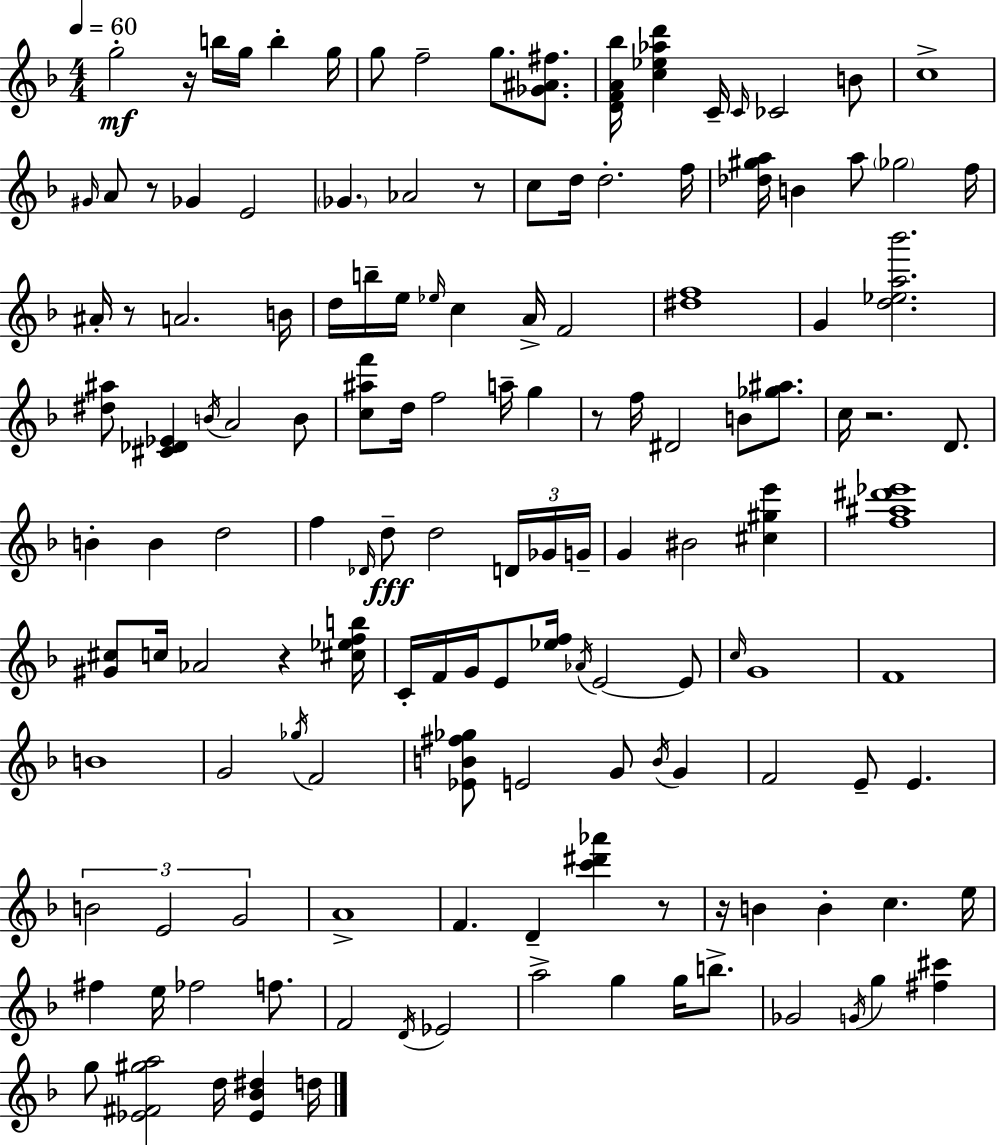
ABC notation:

X:1
T:
M:4/4
L:1/8
Q:1/4=60
K:F
!mf!.g4 z/2 =b/2 g/2 .=b2 g/2 | g !tenuto!f4 g3/2 [_G^A^f]3/2 | [DFAb]/2 [c_e_ad']2 !tenuto!C/2 {C/2} _C4 =B | !accent!c8 |
{^G/2} A z _G2 E4 | _G3 _A4 z | c d/2 .d6 f/2 | [_d^ga]/2 =B2 a _g4 f/2 |
.^A/2 z =A6 =B/2 | d/2 !tenuto!=b/2 e/2 {_e/2} c2 !accent!A/2 F4 | [^df]8 | G2 [d_eab']6 |
[^d^a] [^C_D_E]2 {/=B/2} =A4 =B | [c^af'] d/2 f4 !tenuto!=a/2 g2 | z f/2 ^D4 =B [_g^a]3/2 | c/2 z6 D3/2 |
.=B2 =B2 d4 | f2 {_D/2} !fff!!tenuto!=d =d4 (3=D/2 _G/2 !tenuto!=G/2 | G2 ^B4 [^c^ge']2 | [f^a^d'_e']8 |
[^G^c] =c/2 _A4 z2 [^c_ef=b]/2 | .C/2 F/2 G/2 E [_ef]/2 {/_A/2} =E4- =E | {c/2} G8 | F8 |
=B8 | G4 {/_g/2} F4 | [_E=B^f_g] =E4 =G {/=B/2} =G2 | F4 !tenuto!E E3 |
(3=B4 E4 G4 | !accent!A8 | F3 !tenuto!D2 [c'^d'_a']2 z | z/2 =B2 .=B2 c3 e/2 |
^f2 e/2 _f4 =f3/2 | F4 {/D/2} _E4 | !accent!a4 g2 g/2 !accent!=b3/2 | _G4 {/=G/2} =g2 [^f^c']2 |
g [_E^F^ga]4 d/2 [_EB^d]2 =d/2 |]